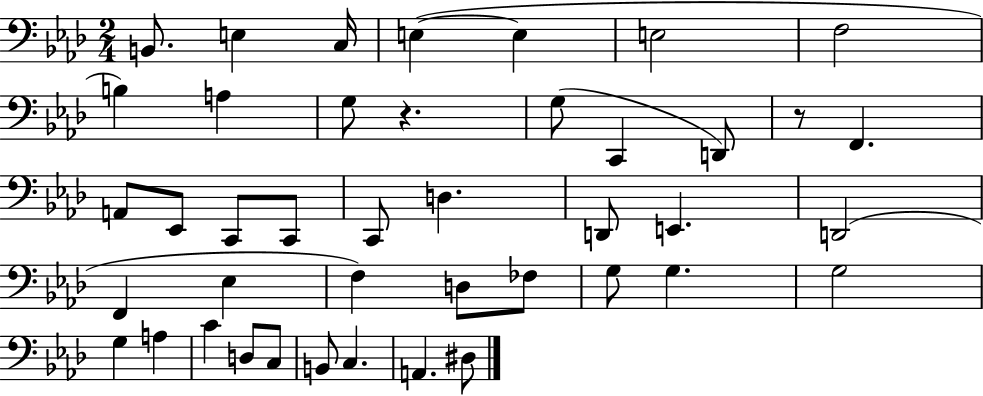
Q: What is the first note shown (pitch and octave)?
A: B2